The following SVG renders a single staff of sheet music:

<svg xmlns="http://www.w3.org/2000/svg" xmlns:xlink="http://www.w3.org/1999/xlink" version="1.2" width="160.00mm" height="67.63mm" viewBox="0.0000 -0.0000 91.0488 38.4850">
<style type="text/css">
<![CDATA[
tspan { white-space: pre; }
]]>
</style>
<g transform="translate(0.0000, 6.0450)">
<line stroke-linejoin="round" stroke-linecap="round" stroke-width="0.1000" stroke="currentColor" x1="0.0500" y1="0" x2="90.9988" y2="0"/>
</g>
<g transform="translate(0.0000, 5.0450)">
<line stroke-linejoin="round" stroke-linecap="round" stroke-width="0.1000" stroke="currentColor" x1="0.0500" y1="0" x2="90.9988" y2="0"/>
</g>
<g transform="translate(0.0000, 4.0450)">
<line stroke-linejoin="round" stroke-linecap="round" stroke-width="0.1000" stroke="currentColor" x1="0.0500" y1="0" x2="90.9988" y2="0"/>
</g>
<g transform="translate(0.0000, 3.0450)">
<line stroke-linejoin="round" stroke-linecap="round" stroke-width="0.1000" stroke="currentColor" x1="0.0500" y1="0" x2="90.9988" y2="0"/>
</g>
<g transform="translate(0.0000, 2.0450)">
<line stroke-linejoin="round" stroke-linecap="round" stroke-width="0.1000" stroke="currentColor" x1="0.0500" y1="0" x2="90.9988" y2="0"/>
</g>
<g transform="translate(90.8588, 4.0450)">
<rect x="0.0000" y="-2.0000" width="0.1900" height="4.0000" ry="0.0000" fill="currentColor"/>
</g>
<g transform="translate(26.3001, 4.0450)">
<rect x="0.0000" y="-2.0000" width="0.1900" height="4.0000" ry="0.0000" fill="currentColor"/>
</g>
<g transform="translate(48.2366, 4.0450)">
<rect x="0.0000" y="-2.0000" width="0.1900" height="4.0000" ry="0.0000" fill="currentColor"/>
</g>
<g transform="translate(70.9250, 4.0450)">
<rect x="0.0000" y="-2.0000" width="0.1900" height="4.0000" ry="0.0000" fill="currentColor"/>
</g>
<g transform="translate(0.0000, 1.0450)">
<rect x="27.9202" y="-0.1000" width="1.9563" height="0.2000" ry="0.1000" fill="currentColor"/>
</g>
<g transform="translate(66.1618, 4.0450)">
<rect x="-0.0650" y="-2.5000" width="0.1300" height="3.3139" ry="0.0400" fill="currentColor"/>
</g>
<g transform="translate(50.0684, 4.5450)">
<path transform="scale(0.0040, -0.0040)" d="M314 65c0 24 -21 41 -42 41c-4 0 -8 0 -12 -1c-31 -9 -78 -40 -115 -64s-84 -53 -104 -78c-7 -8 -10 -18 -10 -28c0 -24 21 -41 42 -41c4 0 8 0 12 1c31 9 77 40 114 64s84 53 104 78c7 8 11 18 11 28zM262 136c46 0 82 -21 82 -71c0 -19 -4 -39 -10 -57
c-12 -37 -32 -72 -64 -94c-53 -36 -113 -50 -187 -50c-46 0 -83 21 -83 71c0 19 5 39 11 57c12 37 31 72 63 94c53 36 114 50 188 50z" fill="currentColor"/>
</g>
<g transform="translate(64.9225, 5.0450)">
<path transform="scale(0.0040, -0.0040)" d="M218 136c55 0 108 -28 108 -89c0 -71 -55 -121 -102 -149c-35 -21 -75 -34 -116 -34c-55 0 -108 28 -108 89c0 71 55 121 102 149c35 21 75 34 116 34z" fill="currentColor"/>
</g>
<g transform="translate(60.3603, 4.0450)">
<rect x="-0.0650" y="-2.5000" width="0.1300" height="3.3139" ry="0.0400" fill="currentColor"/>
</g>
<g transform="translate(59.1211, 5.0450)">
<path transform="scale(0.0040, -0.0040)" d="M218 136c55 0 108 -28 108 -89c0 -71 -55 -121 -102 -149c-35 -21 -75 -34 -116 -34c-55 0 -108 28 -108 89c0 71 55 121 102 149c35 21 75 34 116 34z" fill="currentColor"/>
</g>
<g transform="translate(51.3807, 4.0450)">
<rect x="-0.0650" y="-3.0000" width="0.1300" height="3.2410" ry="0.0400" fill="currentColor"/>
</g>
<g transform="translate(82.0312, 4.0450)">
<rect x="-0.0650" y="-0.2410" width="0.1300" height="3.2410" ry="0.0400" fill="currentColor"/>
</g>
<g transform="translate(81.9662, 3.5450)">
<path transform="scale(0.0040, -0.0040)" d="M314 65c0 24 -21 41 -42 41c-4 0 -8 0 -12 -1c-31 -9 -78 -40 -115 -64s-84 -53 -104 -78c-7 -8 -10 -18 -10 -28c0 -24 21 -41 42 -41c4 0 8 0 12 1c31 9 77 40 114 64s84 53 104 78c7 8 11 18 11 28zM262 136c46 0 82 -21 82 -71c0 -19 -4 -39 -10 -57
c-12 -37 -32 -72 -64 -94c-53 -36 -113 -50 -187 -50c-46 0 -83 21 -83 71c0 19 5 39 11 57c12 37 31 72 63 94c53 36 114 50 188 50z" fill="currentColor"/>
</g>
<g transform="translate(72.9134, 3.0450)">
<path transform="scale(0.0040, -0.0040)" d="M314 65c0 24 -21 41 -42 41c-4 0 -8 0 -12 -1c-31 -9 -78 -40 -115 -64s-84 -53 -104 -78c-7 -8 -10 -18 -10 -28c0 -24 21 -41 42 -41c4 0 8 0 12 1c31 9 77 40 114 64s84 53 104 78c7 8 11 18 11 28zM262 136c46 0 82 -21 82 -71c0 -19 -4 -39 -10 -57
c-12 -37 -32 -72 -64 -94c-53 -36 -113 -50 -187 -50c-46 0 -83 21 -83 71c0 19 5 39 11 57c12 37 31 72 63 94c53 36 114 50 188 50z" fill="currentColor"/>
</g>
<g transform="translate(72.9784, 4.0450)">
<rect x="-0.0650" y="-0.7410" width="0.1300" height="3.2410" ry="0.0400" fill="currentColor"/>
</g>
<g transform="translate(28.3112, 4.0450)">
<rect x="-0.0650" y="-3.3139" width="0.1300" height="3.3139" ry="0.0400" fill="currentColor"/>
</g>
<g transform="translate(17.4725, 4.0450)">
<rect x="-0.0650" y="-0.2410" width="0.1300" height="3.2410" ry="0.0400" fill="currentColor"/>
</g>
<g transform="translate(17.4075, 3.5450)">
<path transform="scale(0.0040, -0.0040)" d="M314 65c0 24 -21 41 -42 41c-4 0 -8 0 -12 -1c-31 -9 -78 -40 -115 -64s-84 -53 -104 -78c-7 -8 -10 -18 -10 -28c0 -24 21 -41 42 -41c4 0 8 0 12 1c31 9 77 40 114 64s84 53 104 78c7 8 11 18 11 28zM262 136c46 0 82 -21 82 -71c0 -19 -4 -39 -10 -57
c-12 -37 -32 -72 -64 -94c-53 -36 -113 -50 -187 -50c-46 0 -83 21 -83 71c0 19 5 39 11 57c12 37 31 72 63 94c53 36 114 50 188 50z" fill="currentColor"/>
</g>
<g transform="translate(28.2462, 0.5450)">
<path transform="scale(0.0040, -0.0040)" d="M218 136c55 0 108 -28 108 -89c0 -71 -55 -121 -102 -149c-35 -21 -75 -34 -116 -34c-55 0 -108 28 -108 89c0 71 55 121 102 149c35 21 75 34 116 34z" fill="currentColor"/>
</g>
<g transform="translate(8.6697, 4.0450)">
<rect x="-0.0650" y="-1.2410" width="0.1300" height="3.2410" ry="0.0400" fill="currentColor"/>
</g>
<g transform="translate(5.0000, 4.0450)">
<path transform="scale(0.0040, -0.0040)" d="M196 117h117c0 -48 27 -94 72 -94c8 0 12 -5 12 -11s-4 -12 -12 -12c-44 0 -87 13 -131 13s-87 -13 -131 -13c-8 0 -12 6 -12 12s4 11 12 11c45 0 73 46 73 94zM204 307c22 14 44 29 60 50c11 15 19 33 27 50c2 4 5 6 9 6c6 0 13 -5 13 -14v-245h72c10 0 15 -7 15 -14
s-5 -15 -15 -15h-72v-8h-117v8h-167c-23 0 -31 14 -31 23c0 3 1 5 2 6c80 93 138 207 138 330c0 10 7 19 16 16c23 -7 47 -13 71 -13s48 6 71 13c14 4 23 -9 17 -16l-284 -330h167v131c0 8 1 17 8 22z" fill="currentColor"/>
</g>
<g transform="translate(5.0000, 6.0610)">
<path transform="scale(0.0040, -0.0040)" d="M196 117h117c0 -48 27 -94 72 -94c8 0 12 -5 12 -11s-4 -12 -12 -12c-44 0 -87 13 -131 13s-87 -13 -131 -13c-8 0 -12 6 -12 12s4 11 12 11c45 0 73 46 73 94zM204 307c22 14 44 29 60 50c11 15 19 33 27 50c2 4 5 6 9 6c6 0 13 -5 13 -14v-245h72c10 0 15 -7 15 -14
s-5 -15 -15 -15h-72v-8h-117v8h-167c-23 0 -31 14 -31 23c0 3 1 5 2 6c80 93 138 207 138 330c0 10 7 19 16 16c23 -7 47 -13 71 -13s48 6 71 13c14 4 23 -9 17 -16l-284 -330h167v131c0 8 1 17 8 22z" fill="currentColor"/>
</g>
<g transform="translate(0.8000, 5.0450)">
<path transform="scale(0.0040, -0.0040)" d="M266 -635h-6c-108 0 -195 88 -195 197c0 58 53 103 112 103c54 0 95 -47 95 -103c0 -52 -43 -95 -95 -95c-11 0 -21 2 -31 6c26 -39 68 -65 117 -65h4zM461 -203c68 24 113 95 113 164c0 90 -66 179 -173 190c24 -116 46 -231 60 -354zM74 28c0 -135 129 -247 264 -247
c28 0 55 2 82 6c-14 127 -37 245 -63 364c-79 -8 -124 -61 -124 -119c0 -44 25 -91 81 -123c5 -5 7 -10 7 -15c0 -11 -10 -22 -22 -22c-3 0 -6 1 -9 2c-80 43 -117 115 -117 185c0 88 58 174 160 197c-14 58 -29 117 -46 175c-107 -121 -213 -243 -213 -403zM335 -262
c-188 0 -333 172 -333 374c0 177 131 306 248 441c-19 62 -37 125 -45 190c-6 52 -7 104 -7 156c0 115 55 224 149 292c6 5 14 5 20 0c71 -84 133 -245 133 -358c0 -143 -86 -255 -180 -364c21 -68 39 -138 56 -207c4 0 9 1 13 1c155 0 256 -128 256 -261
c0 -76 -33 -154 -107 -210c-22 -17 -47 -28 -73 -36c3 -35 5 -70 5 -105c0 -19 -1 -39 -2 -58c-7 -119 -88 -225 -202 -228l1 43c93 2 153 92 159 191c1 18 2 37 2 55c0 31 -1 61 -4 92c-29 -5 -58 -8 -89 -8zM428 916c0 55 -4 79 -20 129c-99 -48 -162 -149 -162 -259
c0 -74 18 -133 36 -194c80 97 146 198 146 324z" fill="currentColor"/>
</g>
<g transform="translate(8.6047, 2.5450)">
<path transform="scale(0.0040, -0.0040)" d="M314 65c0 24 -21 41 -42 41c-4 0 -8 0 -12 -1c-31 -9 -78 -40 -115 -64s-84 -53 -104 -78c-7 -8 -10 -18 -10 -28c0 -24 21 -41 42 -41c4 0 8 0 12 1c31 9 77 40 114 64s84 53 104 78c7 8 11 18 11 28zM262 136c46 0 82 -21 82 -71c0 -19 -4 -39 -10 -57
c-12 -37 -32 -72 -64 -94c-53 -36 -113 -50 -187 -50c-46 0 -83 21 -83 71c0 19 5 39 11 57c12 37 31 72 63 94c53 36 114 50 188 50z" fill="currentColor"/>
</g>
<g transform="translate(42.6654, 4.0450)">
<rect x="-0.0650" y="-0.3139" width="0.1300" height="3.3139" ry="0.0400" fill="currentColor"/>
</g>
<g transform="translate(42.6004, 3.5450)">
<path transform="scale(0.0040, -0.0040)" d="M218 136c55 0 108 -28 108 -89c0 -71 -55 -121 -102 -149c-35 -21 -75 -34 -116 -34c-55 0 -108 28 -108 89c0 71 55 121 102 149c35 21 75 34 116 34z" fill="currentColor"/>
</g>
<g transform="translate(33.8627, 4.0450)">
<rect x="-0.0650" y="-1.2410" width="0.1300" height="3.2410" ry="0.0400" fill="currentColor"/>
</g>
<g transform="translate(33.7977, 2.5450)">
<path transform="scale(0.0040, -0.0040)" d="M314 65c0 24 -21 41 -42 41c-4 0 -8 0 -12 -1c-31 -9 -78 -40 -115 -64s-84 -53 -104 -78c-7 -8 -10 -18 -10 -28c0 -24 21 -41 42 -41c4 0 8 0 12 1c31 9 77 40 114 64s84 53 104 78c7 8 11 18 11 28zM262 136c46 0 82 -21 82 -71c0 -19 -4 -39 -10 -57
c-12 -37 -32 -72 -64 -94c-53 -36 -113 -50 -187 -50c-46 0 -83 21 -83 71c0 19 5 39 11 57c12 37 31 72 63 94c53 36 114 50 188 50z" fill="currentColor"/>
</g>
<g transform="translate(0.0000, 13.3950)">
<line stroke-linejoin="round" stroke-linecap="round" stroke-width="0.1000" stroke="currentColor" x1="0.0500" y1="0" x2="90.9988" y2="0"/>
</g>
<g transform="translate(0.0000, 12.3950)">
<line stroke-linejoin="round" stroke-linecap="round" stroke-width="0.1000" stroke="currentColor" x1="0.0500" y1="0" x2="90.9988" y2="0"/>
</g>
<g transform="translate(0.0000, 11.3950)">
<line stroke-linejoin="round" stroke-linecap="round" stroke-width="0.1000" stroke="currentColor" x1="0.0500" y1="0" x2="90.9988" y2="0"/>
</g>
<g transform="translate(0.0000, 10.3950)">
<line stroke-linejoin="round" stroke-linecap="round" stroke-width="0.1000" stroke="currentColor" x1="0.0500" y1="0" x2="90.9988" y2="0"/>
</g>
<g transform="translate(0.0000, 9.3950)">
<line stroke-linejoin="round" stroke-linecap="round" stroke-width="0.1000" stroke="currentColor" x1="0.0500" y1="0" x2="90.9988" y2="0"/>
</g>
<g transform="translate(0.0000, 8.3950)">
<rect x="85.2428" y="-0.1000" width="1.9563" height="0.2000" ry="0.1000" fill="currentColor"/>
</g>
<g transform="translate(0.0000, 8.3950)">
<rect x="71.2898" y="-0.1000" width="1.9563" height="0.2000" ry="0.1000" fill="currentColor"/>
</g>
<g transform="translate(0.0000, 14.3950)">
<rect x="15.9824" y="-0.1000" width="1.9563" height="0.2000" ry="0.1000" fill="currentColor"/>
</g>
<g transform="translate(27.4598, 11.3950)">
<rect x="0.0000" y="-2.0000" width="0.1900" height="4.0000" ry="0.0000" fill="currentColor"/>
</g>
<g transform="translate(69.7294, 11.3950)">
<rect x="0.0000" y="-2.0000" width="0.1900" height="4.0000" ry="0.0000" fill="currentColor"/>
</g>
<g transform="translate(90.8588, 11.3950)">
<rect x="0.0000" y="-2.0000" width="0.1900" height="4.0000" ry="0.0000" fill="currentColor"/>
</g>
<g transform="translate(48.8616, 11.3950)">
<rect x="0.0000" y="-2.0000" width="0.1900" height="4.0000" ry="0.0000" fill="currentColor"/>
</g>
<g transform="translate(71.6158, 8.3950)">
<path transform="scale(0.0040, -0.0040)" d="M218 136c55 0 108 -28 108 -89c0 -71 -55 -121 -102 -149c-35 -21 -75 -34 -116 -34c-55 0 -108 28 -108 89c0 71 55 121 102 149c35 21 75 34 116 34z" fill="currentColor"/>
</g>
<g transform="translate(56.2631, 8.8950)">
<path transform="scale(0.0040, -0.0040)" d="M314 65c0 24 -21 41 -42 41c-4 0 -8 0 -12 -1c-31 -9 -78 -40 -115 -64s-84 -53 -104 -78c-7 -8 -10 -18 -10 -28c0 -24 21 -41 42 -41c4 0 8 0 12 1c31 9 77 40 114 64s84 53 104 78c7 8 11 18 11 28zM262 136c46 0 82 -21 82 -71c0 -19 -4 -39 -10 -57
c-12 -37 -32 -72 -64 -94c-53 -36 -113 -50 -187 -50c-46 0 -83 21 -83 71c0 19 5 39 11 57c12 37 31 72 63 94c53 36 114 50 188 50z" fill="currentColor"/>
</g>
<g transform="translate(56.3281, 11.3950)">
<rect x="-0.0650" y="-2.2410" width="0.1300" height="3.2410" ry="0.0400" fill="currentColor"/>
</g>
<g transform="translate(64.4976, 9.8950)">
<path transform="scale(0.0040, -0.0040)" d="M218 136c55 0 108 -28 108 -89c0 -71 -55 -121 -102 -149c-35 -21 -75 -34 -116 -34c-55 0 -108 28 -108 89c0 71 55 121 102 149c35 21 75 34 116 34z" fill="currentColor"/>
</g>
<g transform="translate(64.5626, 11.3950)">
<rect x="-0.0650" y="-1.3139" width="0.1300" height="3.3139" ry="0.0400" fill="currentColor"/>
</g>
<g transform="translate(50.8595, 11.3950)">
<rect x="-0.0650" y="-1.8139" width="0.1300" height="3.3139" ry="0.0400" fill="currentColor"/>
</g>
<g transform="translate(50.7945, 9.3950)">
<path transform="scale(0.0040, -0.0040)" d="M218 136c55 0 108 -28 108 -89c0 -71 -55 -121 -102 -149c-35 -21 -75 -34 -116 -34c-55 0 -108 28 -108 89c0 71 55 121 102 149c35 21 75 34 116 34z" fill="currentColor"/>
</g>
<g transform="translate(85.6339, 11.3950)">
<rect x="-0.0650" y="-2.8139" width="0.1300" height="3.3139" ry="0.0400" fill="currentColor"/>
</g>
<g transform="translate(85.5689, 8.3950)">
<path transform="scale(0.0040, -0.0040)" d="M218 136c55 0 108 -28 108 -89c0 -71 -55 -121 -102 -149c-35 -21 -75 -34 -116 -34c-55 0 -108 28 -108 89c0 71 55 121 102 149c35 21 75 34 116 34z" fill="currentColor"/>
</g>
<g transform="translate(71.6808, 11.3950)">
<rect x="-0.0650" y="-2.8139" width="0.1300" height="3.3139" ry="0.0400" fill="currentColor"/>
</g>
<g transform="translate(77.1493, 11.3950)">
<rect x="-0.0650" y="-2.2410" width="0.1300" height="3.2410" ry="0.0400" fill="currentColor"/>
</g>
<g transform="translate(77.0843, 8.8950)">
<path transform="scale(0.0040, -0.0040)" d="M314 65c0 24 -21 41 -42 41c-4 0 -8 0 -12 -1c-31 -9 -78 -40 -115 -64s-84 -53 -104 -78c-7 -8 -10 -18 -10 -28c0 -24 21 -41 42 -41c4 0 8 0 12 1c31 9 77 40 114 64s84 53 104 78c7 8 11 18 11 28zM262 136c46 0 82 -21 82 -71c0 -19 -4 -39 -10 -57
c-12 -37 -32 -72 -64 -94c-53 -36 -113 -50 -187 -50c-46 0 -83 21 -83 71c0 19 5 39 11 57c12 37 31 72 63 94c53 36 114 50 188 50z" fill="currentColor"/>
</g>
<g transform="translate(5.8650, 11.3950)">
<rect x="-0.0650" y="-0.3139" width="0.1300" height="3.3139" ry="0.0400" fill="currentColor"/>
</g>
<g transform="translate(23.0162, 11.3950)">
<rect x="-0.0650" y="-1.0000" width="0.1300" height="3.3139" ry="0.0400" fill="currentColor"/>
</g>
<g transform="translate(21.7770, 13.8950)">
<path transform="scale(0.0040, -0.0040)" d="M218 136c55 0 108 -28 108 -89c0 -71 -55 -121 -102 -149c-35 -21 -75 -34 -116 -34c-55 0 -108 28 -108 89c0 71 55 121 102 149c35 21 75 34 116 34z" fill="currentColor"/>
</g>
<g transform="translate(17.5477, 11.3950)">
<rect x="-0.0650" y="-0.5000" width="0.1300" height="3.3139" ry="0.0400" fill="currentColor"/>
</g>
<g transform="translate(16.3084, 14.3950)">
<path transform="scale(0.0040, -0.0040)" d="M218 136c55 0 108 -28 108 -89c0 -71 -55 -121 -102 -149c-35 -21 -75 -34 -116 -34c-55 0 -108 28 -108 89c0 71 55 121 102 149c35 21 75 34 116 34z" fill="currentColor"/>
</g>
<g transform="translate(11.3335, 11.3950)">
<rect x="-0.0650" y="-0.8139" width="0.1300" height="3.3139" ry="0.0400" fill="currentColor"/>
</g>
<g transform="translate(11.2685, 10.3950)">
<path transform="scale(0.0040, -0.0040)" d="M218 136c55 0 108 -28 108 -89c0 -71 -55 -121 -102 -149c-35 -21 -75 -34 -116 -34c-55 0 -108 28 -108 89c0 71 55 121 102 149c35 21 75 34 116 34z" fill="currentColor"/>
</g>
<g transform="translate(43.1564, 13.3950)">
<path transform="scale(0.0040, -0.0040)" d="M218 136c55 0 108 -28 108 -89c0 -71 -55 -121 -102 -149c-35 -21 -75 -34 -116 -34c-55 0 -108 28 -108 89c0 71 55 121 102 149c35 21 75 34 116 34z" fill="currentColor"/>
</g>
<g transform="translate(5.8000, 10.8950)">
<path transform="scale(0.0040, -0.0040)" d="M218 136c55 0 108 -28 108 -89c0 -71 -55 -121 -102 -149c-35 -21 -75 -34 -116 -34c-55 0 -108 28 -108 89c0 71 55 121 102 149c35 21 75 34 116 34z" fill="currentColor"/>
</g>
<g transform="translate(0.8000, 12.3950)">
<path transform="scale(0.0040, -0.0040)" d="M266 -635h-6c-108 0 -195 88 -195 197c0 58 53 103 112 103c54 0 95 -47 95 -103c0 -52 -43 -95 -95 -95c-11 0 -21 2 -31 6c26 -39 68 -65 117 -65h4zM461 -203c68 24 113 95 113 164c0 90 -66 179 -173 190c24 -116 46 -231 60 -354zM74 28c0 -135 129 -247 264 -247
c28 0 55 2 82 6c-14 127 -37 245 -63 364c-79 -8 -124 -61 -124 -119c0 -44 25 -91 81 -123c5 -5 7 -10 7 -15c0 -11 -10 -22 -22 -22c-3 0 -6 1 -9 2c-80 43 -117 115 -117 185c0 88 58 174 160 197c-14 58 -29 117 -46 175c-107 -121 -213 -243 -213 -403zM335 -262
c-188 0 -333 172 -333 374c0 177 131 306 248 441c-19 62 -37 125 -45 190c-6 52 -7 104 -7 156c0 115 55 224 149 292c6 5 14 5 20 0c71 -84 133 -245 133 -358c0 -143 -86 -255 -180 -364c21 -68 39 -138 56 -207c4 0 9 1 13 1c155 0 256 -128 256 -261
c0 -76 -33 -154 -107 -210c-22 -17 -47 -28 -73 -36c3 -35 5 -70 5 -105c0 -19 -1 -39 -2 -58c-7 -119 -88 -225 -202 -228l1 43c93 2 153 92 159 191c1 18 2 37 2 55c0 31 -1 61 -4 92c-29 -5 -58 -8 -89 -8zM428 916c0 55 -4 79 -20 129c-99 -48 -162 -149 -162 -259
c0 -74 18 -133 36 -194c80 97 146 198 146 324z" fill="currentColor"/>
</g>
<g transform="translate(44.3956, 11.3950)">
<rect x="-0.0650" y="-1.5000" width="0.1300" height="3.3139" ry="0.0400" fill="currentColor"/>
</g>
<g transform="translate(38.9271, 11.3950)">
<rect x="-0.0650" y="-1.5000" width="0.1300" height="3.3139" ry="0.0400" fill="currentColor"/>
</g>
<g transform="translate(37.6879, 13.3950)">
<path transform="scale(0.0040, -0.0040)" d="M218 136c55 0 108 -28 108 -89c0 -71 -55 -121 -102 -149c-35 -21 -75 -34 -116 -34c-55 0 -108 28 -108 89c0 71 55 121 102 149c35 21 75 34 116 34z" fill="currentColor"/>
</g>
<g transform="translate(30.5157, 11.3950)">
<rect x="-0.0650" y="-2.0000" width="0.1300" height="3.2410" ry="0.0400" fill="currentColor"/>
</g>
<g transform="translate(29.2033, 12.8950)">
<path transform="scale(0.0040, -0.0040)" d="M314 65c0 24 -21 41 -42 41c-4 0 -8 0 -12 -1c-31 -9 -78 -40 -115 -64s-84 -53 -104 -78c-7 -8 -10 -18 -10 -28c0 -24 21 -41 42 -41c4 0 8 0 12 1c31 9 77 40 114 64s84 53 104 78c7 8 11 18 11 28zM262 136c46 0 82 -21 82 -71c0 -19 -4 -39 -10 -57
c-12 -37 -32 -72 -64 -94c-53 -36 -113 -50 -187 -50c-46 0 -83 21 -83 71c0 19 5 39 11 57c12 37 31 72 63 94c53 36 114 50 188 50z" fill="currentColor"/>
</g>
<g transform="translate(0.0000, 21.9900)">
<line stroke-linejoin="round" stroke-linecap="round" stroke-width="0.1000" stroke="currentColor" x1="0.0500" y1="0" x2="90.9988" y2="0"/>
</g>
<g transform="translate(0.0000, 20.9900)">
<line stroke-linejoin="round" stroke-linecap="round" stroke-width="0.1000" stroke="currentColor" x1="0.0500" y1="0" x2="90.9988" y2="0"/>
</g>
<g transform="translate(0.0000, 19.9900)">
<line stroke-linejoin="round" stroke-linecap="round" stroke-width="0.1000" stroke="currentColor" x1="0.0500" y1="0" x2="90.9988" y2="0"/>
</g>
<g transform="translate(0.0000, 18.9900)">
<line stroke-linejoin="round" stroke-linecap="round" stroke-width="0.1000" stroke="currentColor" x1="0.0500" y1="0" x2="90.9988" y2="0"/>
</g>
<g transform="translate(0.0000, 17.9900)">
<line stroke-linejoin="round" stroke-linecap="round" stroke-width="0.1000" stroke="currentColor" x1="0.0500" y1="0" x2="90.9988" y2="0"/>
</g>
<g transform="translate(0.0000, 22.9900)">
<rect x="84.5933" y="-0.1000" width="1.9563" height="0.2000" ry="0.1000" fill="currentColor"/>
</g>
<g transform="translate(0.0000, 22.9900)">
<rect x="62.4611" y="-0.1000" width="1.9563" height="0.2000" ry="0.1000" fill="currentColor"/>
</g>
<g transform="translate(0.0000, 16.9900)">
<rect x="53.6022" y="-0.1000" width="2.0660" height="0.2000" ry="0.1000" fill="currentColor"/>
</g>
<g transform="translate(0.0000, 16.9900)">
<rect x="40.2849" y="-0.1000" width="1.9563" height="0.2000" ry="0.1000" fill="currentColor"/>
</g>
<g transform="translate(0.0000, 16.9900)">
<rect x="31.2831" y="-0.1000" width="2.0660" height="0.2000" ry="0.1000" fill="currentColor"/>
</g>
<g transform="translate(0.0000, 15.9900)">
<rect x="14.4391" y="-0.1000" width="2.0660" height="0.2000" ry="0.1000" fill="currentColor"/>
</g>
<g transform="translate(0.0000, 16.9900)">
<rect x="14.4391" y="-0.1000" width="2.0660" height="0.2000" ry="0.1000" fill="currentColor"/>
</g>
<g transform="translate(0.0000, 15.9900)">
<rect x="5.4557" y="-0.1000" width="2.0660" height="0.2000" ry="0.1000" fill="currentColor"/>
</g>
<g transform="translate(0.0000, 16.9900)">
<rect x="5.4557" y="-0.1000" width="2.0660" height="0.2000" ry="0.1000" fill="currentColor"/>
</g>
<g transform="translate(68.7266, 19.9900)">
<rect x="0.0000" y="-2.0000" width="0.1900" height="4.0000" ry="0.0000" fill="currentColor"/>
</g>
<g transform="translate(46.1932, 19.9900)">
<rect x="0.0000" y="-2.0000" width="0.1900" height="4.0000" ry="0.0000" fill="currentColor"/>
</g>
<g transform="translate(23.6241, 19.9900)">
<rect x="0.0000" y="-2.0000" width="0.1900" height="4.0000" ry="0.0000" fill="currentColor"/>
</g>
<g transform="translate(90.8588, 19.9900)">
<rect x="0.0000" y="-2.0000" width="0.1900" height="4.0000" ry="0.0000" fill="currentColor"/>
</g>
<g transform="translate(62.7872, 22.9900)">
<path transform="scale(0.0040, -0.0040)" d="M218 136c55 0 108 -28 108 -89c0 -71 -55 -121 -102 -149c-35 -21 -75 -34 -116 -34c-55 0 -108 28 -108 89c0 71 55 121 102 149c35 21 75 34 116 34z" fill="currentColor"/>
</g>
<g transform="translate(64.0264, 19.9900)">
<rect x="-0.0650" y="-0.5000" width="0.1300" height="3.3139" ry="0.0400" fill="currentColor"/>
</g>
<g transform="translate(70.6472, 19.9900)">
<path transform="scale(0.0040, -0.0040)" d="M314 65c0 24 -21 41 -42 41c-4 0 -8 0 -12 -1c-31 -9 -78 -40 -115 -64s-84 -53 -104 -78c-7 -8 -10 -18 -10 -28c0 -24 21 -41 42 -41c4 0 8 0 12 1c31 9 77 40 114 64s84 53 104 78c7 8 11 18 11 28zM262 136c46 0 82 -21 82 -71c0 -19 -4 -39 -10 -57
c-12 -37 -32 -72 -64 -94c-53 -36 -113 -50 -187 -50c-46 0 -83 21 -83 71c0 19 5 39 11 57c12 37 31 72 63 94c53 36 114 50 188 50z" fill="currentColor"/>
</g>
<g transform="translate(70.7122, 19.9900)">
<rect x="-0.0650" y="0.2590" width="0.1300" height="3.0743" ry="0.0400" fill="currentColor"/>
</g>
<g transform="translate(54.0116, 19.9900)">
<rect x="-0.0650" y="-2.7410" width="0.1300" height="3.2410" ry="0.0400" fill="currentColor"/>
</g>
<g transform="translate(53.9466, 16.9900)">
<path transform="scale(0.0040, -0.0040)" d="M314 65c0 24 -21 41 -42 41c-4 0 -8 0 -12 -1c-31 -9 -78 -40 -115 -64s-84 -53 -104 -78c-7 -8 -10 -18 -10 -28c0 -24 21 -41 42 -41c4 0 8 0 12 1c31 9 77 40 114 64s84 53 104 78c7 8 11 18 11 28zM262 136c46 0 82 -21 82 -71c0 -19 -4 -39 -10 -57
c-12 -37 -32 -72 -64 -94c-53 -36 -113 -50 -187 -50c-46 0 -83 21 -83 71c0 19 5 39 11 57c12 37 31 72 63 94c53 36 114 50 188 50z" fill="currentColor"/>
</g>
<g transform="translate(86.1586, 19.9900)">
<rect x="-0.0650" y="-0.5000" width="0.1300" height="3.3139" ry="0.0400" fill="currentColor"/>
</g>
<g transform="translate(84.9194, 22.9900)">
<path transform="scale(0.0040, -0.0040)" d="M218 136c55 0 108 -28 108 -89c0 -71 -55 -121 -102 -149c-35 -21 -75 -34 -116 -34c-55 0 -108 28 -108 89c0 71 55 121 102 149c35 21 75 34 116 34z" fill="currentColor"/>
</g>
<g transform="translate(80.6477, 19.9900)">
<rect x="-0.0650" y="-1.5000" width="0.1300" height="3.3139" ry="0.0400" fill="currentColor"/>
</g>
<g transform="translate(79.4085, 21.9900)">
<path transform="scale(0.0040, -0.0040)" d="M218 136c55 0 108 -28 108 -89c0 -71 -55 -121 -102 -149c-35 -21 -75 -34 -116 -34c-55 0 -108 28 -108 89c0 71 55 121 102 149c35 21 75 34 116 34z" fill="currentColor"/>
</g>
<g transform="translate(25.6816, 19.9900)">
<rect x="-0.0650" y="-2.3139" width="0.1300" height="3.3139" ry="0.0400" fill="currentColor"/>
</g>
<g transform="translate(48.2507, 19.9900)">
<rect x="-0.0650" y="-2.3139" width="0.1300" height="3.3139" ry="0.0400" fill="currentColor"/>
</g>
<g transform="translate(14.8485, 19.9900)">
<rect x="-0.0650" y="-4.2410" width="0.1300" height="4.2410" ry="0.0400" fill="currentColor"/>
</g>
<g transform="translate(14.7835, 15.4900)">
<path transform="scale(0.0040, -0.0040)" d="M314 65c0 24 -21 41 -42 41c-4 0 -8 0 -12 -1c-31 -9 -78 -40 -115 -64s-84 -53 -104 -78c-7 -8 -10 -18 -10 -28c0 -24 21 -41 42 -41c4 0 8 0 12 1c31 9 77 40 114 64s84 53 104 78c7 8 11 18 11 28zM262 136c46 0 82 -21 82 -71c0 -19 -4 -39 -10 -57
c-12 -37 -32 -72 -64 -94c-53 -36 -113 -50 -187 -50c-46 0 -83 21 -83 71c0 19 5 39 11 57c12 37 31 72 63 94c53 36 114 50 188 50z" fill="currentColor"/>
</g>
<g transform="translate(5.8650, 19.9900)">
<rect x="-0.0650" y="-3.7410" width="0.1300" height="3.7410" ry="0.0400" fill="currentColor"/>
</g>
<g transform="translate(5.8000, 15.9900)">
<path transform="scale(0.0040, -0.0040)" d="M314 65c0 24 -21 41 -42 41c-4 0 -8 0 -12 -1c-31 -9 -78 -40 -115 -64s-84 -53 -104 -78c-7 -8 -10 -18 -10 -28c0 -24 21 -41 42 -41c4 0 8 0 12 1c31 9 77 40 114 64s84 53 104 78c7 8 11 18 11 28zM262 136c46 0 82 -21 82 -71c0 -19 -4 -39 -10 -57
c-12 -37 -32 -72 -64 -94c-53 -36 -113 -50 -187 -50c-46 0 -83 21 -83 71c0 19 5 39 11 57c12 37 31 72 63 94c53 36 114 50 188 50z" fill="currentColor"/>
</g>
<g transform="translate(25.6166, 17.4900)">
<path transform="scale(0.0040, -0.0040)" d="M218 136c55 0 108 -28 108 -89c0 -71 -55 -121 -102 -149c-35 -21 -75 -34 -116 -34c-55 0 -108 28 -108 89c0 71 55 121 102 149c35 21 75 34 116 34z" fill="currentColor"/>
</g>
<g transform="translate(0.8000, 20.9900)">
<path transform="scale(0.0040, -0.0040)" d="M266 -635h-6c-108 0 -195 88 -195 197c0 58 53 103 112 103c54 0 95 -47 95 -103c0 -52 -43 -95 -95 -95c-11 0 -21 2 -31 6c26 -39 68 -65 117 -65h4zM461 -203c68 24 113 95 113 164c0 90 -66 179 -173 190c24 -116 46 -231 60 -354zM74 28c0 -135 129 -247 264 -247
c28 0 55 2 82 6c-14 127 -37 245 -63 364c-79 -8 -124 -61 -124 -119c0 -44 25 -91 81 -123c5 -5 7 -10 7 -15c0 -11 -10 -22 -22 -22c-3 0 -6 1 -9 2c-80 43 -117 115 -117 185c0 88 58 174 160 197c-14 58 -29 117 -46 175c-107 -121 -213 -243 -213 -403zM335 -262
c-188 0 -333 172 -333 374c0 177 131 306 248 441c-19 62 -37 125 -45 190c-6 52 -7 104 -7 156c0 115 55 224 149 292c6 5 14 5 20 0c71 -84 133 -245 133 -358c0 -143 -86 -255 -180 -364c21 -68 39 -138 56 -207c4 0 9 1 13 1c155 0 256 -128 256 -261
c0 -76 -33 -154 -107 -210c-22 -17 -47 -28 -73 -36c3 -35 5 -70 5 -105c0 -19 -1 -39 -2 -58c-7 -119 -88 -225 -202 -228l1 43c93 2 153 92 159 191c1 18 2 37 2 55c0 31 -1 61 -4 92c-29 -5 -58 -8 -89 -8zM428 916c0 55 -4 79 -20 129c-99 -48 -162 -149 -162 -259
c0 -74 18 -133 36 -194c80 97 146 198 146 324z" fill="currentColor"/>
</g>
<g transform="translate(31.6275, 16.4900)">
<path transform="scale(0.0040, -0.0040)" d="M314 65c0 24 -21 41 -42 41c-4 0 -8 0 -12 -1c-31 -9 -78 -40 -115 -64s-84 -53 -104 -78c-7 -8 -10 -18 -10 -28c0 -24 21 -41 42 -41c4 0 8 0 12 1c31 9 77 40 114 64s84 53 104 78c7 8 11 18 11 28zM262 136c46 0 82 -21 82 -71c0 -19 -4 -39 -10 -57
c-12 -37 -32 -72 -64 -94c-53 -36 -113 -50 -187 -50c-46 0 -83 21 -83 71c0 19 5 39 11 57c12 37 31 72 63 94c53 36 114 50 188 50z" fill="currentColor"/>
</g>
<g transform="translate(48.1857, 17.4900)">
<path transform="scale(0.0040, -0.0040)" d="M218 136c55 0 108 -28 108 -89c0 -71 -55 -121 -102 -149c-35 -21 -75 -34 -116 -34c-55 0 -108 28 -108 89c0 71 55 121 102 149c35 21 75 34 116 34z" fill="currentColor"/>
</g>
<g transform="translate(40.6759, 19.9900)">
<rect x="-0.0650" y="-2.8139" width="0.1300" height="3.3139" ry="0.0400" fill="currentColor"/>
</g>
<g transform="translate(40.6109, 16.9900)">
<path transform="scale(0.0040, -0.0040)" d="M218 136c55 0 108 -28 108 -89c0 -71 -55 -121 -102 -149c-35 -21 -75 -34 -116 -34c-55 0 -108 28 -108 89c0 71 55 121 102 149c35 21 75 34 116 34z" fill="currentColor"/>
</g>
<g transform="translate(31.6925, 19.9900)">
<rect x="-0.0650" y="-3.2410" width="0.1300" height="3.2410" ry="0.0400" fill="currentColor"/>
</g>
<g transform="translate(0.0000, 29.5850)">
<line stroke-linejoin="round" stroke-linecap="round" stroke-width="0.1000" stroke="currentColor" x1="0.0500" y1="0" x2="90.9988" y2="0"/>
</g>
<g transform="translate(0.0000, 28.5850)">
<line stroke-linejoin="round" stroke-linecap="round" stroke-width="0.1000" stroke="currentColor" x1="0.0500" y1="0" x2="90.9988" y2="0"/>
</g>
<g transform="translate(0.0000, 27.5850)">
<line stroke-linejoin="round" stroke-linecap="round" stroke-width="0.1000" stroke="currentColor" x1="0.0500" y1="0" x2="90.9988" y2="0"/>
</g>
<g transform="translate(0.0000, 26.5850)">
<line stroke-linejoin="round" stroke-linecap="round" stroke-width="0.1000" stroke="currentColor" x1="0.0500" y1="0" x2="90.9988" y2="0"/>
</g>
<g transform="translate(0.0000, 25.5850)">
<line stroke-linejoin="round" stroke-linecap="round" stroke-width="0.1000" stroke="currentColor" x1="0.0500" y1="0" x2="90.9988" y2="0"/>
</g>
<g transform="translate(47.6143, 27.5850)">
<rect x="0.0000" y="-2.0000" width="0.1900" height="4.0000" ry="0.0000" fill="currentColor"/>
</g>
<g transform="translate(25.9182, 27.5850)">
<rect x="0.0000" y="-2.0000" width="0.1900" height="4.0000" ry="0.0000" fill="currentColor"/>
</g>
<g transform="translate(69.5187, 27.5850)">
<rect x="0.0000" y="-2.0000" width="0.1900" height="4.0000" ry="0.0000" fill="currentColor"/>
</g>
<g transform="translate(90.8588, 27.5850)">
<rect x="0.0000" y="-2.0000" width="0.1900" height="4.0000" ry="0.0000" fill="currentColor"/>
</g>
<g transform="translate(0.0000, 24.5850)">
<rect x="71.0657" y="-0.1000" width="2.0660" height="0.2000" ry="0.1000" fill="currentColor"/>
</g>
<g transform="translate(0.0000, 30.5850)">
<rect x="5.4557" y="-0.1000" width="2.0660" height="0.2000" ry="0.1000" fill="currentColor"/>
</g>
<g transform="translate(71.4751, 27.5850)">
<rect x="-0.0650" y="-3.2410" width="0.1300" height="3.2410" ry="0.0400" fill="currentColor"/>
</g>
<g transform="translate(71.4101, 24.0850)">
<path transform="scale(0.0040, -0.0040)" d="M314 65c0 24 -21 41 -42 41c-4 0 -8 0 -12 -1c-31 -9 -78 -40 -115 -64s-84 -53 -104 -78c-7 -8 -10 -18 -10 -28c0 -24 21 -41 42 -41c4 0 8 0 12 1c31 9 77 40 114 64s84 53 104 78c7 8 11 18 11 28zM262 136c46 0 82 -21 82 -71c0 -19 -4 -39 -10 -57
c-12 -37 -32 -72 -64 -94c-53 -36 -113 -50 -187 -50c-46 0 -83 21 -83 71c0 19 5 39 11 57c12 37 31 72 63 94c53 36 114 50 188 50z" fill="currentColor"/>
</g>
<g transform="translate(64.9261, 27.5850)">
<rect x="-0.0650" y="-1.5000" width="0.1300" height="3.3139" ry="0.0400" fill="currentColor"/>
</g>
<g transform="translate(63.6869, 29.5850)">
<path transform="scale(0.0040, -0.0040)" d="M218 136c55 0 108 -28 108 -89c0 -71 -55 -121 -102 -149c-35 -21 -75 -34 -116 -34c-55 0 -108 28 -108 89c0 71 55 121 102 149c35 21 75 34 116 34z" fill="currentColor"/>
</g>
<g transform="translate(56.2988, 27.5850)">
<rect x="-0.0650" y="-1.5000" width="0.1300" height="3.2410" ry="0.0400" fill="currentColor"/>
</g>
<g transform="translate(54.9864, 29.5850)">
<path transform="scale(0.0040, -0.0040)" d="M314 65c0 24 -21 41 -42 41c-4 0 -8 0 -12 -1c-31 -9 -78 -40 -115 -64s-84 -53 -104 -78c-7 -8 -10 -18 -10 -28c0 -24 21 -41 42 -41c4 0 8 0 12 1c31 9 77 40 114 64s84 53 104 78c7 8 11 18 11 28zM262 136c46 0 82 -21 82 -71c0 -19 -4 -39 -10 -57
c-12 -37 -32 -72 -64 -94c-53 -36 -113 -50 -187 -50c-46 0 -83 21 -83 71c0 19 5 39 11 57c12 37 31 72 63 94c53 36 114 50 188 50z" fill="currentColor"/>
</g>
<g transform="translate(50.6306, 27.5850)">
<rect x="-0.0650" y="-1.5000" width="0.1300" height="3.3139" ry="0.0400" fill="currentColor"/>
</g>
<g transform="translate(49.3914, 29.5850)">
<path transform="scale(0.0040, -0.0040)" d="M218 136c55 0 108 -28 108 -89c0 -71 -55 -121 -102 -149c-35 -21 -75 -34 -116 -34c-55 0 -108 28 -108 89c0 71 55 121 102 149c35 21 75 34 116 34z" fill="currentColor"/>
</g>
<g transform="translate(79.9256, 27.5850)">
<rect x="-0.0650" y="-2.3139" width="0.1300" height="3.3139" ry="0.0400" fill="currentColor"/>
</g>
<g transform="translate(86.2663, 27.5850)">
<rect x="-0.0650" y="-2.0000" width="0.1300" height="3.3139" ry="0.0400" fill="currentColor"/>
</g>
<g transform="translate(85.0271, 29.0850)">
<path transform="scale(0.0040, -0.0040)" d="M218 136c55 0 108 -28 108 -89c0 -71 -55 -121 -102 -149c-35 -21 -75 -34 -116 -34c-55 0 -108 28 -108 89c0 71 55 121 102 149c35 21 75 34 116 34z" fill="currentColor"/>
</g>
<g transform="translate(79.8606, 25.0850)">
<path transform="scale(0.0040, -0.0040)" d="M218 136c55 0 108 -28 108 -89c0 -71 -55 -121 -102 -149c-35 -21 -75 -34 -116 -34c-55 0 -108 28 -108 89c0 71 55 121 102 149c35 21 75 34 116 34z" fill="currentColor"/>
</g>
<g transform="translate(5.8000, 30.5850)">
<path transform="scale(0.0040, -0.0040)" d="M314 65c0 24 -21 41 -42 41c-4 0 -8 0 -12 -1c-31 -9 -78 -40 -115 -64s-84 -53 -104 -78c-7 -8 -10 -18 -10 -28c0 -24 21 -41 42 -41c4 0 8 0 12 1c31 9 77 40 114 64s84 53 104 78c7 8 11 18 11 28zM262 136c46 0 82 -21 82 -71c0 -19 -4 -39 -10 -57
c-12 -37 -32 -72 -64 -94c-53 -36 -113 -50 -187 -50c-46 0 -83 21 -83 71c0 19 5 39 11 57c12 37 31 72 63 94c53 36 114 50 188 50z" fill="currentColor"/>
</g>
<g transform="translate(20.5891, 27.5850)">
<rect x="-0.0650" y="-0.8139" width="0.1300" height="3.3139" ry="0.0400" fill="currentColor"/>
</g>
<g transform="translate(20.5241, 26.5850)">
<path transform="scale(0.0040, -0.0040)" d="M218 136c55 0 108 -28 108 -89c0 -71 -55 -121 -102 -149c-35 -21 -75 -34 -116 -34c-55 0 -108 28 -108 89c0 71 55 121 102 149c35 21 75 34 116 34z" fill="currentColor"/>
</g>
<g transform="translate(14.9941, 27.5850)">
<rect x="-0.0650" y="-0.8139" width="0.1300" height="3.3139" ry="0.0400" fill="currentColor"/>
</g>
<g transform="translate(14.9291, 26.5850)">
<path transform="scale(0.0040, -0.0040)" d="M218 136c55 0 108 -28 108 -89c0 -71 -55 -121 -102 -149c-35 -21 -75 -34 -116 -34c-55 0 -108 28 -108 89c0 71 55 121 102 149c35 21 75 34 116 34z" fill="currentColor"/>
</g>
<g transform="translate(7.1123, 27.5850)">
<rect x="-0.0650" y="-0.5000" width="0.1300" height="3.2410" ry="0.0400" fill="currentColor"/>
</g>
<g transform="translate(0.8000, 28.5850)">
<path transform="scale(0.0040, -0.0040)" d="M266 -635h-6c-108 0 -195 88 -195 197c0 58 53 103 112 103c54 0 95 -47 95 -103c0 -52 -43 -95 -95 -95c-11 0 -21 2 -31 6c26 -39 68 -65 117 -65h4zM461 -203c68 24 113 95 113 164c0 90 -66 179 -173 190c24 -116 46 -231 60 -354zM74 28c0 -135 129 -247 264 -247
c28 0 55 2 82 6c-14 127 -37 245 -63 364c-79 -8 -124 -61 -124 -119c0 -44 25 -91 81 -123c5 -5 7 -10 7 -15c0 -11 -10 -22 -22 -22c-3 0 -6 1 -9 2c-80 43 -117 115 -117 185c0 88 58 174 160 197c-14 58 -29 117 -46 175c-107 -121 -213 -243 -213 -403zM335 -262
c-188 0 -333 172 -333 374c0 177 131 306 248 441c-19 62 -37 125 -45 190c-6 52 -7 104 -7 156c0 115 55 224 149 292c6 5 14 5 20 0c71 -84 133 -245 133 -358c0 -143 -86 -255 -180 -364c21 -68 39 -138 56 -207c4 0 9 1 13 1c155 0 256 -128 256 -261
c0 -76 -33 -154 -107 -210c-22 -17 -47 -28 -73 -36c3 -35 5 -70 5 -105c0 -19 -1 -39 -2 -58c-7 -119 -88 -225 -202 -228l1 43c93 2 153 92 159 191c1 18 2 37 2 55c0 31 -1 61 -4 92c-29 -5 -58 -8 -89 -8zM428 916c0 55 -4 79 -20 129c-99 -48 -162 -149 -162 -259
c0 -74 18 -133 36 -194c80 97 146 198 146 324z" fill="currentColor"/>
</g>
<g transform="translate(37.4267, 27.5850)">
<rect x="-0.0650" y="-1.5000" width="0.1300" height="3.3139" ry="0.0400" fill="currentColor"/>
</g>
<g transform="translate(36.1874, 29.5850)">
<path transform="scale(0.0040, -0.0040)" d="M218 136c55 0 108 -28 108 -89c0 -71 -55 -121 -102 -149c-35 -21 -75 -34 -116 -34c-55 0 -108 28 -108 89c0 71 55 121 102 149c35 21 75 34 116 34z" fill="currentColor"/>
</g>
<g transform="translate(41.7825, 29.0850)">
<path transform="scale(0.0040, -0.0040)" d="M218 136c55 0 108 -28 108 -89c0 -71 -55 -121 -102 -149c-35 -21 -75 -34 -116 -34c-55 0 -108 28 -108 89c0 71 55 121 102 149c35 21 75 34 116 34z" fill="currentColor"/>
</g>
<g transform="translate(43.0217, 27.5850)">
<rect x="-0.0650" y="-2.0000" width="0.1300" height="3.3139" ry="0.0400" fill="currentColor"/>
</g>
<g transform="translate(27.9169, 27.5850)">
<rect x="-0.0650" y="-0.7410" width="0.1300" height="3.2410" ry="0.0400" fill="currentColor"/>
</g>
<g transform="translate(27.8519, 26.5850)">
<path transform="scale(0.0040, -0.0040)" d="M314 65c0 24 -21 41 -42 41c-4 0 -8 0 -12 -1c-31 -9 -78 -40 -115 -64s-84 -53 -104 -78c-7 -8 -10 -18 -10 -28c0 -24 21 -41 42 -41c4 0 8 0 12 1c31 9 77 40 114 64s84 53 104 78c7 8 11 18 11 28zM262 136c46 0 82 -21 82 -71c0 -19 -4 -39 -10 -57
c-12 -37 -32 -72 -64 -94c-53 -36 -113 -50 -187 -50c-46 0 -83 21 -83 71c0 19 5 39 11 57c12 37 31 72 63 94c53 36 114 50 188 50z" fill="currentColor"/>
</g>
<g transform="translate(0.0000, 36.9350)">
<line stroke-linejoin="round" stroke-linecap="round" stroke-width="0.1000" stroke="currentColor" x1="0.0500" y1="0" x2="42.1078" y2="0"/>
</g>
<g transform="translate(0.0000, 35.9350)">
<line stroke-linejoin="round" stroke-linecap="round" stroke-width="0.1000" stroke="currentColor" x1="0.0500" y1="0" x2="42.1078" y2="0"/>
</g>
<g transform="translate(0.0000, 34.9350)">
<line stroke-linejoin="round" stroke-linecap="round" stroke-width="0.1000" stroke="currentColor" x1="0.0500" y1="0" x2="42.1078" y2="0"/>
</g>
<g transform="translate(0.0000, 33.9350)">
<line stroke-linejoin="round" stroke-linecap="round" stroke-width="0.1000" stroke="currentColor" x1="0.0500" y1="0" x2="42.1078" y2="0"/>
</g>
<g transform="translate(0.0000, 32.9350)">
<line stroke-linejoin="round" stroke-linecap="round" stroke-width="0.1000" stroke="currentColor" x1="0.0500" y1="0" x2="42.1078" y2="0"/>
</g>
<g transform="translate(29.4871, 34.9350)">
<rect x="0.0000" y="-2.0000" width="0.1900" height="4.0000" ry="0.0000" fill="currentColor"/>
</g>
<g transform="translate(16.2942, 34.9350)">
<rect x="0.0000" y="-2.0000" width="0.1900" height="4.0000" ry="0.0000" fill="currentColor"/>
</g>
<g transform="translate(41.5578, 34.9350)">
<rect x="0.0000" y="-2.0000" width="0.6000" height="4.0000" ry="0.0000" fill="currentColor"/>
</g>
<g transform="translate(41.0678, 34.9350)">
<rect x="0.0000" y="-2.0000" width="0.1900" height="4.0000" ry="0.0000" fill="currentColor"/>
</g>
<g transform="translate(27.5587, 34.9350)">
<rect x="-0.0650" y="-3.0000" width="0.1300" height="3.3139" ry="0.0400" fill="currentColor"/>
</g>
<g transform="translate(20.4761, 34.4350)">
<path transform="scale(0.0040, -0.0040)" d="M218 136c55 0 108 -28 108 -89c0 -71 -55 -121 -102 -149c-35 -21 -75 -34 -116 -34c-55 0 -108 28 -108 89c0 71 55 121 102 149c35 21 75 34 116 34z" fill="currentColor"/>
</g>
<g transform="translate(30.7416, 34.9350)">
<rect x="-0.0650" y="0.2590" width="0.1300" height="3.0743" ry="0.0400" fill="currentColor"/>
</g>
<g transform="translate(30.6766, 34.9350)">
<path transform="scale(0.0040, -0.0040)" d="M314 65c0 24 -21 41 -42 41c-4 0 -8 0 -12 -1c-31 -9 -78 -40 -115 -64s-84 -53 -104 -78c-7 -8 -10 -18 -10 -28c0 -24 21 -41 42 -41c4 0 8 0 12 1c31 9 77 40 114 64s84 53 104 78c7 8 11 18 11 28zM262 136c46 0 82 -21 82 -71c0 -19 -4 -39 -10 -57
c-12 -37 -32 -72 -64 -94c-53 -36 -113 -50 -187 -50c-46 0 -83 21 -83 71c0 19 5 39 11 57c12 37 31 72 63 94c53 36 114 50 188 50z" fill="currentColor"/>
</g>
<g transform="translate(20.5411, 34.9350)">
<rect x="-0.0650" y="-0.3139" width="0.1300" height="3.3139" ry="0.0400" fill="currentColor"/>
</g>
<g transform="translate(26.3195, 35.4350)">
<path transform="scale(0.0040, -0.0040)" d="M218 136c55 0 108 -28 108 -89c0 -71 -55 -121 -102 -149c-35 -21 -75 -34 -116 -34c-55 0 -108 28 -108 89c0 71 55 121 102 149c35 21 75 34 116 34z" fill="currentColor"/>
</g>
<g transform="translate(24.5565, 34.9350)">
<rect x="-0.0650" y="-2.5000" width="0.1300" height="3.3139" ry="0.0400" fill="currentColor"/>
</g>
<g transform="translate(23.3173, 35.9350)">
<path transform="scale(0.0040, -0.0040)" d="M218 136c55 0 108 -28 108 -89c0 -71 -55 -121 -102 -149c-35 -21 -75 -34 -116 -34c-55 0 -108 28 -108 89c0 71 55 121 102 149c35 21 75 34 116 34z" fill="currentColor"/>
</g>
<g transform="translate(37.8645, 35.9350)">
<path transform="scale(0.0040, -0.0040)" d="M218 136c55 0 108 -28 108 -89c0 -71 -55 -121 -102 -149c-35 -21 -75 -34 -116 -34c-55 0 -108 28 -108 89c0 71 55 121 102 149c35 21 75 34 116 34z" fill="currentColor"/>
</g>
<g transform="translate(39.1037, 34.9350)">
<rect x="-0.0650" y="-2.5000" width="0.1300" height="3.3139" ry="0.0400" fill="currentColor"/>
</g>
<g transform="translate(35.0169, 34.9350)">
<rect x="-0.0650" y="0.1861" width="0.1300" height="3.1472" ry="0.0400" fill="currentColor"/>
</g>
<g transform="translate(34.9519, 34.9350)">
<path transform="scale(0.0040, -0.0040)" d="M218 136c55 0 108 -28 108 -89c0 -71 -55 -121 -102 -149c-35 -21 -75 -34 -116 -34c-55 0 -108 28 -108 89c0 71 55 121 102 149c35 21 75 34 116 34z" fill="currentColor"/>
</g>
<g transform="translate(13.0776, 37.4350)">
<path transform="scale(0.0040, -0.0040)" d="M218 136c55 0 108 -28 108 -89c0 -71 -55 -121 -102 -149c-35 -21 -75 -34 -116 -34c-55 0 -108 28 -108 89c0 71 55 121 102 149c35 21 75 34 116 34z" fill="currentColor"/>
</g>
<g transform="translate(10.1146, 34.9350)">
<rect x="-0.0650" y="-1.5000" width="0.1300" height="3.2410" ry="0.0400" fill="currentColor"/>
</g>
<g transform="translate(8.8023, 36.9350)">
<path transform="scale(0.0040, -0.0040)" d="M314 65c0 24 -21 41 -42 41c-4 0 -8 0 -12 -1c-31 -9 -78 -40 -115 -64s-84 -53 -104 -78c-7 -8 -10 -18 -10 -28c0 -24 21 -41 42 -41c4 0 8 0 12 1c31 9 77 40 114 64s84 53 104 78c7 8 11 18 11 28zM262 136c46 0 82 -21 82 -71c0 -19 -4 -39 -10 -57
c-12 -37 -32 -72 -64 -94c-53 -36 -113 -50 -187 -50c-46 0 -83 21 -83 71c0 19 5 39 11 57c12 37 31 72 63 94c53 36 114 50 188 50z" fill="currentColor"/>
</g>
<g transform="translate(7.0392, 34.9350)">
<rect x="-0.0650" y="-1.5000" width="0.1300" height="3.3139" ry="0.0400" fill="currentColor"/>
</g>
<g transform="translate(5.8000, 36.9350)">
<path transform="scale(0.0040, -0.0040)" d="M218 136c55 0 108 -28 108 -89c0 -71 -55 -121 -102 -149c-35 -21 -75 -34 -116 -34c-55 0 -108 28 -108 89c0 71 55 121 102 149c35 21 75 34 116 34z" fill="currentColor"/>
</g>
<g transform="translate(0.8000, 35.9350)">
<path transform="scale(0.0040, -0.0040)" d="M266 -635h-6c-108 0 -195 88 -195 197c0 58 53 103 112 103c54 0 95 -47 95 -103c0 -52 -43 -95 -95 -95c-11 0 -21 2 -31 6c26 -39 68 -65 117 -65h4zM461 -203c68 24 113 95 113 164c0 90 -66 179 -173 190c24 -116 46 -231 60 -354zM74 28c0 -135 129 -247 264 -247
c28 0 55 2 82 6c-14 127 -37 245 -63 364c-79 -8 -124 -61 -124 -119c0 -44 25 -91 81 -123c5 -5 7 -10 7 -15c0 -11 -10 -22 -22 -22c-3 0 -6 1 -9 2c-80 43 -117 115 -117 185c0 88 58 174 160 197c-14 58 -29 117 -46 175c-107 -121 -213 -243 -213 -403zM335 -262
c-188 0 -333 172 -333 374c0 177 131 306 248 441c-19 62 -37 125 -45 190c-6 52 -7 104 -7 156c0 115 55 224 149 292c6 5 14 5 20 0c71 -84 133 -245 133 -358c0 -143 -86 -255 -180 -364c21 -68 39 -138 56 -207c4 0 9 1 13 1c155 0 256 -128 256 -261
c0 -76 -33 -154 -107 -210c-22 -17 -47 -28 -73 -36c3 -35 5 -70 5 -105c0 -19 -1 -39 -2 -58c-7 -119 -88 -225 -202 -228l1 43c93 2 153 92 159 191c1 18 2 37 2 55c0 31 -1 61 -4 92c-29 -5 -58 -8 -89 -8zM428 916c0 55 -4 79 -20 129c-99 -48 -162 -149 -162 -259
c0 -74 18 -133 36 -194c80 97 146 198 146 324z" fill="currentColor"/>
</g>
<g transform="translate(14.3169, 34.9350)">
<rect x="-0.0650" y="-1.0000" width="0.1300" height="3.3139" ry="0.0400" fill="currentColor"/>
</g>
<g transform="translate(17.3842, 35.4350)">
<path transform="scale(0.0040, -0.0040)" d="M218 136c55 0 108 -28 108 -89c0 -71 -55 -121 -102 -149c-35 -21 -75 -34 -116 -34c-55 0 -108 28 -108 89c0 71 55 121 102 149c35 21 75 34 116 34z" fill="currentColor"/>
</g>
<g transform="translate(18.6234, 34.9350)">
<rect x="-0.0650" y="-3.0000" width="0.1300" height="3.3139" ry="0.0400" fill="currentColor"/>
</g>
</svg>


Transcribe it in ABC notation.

X:1
T:
M:4/4
L:1/8
K:C
e4 c4 | b2 e4 c2 | A4 G2 G2 | d4 c4 |
c2 d2 C2 D2 | F4 E2 E2 | f2 g4 e2 | a2 g4 a2 |
c'4 d'4 | g2 b4 a2 | g2 a4 C2 | B4 E2 C2 |
C4 d2 d2 | d4 E2 F2 | E2 E4 E2 | b4 g2 F2 |
E2 E4 D2 | A2 c2 G2 A2 | B4 B2 G2 |]